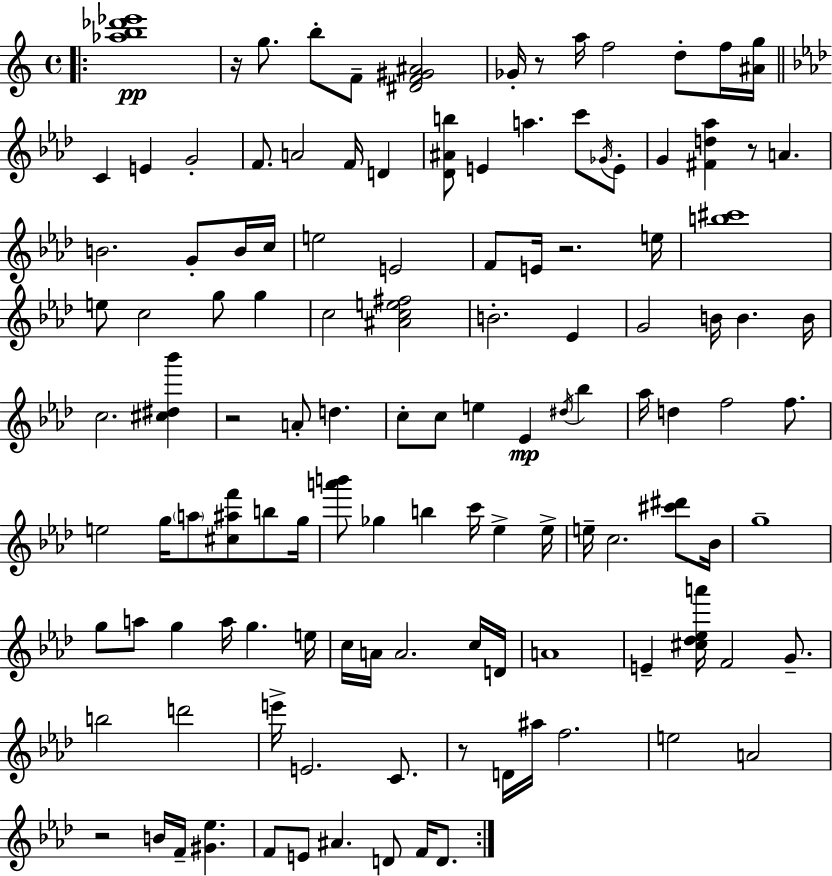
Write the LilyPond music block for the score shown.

{
  \clef treble
  \time 4/4
  \defaultTimeSignature
  \key c \major
  \repeat volta 2 { \bar ".|:" <aes'' b'' des''' ees'''>1\pp | r16 g''8. b''8-. f'8-- <dis' f' gis' ais'>2 | ges'16-. r8 a''16 f''2 d''8-. f''16 <ais' g''>16 | \bar "||" \break \key aes \major c'4 e'4 g'2-. | f'8. a'2 f'16 d'4 | <des' ais' b''>8 e'4 a''4. c'''8 \acciaccatura { ges'16 } e'8-. | g'4 <fis' d'' aes''>4 r8 a'4. | \break b'2. g'8-. b'16 c''16 | e''2 e'2 | f'8 e'16 r2. e''16 | <b'' cis'''>1 | \break e''8 c''2 g''8 g''4 | c''2 <ais' c'' e'' fis''>2 | b'2.-. ees'4 | g'2 b'16 b'4. b'16 | \break c''2. <cis'' dis'' bes'''>4 | r2 a'8-. d''4. | c''8-. c''8 e''4 ees'4\mp \acciaccatura { dis''16 } bes''4 | aes''16 d''4 f''2 f''8. | \break e''2 g''16 \parenthesize a''8 <cis'' ais'' f'''>8 b''8 g''16 | <a''' b'''>8 ges''4 b''4 c'''16 ees''4-> ees''16-> | e''16-- c''2. <cis''' dis'''>8 bes'16 | g''1-- | \break g''8 a''8 g''4 a''16 g''4. e''16 | c''16 a'16 a'2. c''16 d'16 | a'1 | e'4-- <cis'' des'' ees'' a'''>16 f'2 g'8.-- | \break b''2 d'''2 | e'''16-> e'2. c'8. | r8 d'16 ais''16 f''2. | e''2 a'2 | \break r2 b'16 f'16-- <gis' ees''>4. | f'8 e'8 ais'4. d'8 f'16 d'8. | }
}